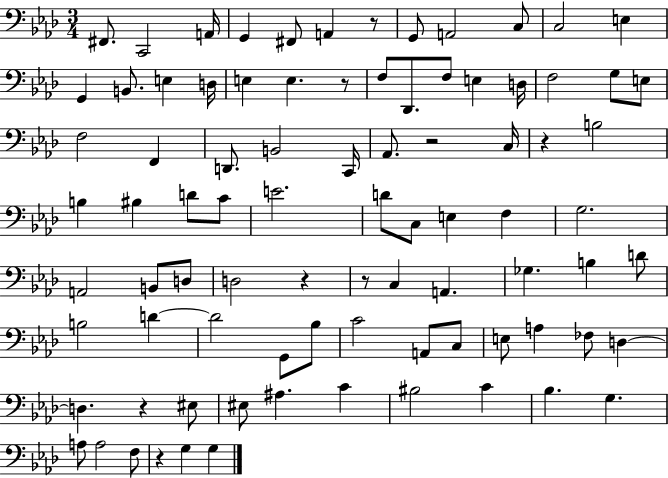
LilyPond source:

{
  \clef bass
  \numericTimeSignature
  \time 3/4
  \key aes \major
  fis,8. c,2 a,16 | g,4 fis,8 a,4 r8 | g,8 a,2 c8 | c2 e4 | \break g,4 b,8. e4 d16 | e4 e4. r8 | f8 des,8. f8 e4 d16 | f2 g8 e8 | \break f2 f,4 | d,8. b,2 c,16 | aes,8. r2 c16 | r4 b2 | \break b4 bis4 d'8 c'8 | e'2. | d'8 c8 e4 f4 | g2. | \break a,2 b,8 d8 | d2 r4 | r8 c4 a,4. | ges4. b4 d'8 | \break b2 d'4~ | d'2 g,8 bes8 | c'2 a,8 c8 | e8 a4 fes8 d4~ | \break d4. r4 eis8 | eis8 ais4. c'4 | bis2 c'4 | bes4. g4. | \break a8 a2 f8 | r4 g4 g4 | \bar "|."
}